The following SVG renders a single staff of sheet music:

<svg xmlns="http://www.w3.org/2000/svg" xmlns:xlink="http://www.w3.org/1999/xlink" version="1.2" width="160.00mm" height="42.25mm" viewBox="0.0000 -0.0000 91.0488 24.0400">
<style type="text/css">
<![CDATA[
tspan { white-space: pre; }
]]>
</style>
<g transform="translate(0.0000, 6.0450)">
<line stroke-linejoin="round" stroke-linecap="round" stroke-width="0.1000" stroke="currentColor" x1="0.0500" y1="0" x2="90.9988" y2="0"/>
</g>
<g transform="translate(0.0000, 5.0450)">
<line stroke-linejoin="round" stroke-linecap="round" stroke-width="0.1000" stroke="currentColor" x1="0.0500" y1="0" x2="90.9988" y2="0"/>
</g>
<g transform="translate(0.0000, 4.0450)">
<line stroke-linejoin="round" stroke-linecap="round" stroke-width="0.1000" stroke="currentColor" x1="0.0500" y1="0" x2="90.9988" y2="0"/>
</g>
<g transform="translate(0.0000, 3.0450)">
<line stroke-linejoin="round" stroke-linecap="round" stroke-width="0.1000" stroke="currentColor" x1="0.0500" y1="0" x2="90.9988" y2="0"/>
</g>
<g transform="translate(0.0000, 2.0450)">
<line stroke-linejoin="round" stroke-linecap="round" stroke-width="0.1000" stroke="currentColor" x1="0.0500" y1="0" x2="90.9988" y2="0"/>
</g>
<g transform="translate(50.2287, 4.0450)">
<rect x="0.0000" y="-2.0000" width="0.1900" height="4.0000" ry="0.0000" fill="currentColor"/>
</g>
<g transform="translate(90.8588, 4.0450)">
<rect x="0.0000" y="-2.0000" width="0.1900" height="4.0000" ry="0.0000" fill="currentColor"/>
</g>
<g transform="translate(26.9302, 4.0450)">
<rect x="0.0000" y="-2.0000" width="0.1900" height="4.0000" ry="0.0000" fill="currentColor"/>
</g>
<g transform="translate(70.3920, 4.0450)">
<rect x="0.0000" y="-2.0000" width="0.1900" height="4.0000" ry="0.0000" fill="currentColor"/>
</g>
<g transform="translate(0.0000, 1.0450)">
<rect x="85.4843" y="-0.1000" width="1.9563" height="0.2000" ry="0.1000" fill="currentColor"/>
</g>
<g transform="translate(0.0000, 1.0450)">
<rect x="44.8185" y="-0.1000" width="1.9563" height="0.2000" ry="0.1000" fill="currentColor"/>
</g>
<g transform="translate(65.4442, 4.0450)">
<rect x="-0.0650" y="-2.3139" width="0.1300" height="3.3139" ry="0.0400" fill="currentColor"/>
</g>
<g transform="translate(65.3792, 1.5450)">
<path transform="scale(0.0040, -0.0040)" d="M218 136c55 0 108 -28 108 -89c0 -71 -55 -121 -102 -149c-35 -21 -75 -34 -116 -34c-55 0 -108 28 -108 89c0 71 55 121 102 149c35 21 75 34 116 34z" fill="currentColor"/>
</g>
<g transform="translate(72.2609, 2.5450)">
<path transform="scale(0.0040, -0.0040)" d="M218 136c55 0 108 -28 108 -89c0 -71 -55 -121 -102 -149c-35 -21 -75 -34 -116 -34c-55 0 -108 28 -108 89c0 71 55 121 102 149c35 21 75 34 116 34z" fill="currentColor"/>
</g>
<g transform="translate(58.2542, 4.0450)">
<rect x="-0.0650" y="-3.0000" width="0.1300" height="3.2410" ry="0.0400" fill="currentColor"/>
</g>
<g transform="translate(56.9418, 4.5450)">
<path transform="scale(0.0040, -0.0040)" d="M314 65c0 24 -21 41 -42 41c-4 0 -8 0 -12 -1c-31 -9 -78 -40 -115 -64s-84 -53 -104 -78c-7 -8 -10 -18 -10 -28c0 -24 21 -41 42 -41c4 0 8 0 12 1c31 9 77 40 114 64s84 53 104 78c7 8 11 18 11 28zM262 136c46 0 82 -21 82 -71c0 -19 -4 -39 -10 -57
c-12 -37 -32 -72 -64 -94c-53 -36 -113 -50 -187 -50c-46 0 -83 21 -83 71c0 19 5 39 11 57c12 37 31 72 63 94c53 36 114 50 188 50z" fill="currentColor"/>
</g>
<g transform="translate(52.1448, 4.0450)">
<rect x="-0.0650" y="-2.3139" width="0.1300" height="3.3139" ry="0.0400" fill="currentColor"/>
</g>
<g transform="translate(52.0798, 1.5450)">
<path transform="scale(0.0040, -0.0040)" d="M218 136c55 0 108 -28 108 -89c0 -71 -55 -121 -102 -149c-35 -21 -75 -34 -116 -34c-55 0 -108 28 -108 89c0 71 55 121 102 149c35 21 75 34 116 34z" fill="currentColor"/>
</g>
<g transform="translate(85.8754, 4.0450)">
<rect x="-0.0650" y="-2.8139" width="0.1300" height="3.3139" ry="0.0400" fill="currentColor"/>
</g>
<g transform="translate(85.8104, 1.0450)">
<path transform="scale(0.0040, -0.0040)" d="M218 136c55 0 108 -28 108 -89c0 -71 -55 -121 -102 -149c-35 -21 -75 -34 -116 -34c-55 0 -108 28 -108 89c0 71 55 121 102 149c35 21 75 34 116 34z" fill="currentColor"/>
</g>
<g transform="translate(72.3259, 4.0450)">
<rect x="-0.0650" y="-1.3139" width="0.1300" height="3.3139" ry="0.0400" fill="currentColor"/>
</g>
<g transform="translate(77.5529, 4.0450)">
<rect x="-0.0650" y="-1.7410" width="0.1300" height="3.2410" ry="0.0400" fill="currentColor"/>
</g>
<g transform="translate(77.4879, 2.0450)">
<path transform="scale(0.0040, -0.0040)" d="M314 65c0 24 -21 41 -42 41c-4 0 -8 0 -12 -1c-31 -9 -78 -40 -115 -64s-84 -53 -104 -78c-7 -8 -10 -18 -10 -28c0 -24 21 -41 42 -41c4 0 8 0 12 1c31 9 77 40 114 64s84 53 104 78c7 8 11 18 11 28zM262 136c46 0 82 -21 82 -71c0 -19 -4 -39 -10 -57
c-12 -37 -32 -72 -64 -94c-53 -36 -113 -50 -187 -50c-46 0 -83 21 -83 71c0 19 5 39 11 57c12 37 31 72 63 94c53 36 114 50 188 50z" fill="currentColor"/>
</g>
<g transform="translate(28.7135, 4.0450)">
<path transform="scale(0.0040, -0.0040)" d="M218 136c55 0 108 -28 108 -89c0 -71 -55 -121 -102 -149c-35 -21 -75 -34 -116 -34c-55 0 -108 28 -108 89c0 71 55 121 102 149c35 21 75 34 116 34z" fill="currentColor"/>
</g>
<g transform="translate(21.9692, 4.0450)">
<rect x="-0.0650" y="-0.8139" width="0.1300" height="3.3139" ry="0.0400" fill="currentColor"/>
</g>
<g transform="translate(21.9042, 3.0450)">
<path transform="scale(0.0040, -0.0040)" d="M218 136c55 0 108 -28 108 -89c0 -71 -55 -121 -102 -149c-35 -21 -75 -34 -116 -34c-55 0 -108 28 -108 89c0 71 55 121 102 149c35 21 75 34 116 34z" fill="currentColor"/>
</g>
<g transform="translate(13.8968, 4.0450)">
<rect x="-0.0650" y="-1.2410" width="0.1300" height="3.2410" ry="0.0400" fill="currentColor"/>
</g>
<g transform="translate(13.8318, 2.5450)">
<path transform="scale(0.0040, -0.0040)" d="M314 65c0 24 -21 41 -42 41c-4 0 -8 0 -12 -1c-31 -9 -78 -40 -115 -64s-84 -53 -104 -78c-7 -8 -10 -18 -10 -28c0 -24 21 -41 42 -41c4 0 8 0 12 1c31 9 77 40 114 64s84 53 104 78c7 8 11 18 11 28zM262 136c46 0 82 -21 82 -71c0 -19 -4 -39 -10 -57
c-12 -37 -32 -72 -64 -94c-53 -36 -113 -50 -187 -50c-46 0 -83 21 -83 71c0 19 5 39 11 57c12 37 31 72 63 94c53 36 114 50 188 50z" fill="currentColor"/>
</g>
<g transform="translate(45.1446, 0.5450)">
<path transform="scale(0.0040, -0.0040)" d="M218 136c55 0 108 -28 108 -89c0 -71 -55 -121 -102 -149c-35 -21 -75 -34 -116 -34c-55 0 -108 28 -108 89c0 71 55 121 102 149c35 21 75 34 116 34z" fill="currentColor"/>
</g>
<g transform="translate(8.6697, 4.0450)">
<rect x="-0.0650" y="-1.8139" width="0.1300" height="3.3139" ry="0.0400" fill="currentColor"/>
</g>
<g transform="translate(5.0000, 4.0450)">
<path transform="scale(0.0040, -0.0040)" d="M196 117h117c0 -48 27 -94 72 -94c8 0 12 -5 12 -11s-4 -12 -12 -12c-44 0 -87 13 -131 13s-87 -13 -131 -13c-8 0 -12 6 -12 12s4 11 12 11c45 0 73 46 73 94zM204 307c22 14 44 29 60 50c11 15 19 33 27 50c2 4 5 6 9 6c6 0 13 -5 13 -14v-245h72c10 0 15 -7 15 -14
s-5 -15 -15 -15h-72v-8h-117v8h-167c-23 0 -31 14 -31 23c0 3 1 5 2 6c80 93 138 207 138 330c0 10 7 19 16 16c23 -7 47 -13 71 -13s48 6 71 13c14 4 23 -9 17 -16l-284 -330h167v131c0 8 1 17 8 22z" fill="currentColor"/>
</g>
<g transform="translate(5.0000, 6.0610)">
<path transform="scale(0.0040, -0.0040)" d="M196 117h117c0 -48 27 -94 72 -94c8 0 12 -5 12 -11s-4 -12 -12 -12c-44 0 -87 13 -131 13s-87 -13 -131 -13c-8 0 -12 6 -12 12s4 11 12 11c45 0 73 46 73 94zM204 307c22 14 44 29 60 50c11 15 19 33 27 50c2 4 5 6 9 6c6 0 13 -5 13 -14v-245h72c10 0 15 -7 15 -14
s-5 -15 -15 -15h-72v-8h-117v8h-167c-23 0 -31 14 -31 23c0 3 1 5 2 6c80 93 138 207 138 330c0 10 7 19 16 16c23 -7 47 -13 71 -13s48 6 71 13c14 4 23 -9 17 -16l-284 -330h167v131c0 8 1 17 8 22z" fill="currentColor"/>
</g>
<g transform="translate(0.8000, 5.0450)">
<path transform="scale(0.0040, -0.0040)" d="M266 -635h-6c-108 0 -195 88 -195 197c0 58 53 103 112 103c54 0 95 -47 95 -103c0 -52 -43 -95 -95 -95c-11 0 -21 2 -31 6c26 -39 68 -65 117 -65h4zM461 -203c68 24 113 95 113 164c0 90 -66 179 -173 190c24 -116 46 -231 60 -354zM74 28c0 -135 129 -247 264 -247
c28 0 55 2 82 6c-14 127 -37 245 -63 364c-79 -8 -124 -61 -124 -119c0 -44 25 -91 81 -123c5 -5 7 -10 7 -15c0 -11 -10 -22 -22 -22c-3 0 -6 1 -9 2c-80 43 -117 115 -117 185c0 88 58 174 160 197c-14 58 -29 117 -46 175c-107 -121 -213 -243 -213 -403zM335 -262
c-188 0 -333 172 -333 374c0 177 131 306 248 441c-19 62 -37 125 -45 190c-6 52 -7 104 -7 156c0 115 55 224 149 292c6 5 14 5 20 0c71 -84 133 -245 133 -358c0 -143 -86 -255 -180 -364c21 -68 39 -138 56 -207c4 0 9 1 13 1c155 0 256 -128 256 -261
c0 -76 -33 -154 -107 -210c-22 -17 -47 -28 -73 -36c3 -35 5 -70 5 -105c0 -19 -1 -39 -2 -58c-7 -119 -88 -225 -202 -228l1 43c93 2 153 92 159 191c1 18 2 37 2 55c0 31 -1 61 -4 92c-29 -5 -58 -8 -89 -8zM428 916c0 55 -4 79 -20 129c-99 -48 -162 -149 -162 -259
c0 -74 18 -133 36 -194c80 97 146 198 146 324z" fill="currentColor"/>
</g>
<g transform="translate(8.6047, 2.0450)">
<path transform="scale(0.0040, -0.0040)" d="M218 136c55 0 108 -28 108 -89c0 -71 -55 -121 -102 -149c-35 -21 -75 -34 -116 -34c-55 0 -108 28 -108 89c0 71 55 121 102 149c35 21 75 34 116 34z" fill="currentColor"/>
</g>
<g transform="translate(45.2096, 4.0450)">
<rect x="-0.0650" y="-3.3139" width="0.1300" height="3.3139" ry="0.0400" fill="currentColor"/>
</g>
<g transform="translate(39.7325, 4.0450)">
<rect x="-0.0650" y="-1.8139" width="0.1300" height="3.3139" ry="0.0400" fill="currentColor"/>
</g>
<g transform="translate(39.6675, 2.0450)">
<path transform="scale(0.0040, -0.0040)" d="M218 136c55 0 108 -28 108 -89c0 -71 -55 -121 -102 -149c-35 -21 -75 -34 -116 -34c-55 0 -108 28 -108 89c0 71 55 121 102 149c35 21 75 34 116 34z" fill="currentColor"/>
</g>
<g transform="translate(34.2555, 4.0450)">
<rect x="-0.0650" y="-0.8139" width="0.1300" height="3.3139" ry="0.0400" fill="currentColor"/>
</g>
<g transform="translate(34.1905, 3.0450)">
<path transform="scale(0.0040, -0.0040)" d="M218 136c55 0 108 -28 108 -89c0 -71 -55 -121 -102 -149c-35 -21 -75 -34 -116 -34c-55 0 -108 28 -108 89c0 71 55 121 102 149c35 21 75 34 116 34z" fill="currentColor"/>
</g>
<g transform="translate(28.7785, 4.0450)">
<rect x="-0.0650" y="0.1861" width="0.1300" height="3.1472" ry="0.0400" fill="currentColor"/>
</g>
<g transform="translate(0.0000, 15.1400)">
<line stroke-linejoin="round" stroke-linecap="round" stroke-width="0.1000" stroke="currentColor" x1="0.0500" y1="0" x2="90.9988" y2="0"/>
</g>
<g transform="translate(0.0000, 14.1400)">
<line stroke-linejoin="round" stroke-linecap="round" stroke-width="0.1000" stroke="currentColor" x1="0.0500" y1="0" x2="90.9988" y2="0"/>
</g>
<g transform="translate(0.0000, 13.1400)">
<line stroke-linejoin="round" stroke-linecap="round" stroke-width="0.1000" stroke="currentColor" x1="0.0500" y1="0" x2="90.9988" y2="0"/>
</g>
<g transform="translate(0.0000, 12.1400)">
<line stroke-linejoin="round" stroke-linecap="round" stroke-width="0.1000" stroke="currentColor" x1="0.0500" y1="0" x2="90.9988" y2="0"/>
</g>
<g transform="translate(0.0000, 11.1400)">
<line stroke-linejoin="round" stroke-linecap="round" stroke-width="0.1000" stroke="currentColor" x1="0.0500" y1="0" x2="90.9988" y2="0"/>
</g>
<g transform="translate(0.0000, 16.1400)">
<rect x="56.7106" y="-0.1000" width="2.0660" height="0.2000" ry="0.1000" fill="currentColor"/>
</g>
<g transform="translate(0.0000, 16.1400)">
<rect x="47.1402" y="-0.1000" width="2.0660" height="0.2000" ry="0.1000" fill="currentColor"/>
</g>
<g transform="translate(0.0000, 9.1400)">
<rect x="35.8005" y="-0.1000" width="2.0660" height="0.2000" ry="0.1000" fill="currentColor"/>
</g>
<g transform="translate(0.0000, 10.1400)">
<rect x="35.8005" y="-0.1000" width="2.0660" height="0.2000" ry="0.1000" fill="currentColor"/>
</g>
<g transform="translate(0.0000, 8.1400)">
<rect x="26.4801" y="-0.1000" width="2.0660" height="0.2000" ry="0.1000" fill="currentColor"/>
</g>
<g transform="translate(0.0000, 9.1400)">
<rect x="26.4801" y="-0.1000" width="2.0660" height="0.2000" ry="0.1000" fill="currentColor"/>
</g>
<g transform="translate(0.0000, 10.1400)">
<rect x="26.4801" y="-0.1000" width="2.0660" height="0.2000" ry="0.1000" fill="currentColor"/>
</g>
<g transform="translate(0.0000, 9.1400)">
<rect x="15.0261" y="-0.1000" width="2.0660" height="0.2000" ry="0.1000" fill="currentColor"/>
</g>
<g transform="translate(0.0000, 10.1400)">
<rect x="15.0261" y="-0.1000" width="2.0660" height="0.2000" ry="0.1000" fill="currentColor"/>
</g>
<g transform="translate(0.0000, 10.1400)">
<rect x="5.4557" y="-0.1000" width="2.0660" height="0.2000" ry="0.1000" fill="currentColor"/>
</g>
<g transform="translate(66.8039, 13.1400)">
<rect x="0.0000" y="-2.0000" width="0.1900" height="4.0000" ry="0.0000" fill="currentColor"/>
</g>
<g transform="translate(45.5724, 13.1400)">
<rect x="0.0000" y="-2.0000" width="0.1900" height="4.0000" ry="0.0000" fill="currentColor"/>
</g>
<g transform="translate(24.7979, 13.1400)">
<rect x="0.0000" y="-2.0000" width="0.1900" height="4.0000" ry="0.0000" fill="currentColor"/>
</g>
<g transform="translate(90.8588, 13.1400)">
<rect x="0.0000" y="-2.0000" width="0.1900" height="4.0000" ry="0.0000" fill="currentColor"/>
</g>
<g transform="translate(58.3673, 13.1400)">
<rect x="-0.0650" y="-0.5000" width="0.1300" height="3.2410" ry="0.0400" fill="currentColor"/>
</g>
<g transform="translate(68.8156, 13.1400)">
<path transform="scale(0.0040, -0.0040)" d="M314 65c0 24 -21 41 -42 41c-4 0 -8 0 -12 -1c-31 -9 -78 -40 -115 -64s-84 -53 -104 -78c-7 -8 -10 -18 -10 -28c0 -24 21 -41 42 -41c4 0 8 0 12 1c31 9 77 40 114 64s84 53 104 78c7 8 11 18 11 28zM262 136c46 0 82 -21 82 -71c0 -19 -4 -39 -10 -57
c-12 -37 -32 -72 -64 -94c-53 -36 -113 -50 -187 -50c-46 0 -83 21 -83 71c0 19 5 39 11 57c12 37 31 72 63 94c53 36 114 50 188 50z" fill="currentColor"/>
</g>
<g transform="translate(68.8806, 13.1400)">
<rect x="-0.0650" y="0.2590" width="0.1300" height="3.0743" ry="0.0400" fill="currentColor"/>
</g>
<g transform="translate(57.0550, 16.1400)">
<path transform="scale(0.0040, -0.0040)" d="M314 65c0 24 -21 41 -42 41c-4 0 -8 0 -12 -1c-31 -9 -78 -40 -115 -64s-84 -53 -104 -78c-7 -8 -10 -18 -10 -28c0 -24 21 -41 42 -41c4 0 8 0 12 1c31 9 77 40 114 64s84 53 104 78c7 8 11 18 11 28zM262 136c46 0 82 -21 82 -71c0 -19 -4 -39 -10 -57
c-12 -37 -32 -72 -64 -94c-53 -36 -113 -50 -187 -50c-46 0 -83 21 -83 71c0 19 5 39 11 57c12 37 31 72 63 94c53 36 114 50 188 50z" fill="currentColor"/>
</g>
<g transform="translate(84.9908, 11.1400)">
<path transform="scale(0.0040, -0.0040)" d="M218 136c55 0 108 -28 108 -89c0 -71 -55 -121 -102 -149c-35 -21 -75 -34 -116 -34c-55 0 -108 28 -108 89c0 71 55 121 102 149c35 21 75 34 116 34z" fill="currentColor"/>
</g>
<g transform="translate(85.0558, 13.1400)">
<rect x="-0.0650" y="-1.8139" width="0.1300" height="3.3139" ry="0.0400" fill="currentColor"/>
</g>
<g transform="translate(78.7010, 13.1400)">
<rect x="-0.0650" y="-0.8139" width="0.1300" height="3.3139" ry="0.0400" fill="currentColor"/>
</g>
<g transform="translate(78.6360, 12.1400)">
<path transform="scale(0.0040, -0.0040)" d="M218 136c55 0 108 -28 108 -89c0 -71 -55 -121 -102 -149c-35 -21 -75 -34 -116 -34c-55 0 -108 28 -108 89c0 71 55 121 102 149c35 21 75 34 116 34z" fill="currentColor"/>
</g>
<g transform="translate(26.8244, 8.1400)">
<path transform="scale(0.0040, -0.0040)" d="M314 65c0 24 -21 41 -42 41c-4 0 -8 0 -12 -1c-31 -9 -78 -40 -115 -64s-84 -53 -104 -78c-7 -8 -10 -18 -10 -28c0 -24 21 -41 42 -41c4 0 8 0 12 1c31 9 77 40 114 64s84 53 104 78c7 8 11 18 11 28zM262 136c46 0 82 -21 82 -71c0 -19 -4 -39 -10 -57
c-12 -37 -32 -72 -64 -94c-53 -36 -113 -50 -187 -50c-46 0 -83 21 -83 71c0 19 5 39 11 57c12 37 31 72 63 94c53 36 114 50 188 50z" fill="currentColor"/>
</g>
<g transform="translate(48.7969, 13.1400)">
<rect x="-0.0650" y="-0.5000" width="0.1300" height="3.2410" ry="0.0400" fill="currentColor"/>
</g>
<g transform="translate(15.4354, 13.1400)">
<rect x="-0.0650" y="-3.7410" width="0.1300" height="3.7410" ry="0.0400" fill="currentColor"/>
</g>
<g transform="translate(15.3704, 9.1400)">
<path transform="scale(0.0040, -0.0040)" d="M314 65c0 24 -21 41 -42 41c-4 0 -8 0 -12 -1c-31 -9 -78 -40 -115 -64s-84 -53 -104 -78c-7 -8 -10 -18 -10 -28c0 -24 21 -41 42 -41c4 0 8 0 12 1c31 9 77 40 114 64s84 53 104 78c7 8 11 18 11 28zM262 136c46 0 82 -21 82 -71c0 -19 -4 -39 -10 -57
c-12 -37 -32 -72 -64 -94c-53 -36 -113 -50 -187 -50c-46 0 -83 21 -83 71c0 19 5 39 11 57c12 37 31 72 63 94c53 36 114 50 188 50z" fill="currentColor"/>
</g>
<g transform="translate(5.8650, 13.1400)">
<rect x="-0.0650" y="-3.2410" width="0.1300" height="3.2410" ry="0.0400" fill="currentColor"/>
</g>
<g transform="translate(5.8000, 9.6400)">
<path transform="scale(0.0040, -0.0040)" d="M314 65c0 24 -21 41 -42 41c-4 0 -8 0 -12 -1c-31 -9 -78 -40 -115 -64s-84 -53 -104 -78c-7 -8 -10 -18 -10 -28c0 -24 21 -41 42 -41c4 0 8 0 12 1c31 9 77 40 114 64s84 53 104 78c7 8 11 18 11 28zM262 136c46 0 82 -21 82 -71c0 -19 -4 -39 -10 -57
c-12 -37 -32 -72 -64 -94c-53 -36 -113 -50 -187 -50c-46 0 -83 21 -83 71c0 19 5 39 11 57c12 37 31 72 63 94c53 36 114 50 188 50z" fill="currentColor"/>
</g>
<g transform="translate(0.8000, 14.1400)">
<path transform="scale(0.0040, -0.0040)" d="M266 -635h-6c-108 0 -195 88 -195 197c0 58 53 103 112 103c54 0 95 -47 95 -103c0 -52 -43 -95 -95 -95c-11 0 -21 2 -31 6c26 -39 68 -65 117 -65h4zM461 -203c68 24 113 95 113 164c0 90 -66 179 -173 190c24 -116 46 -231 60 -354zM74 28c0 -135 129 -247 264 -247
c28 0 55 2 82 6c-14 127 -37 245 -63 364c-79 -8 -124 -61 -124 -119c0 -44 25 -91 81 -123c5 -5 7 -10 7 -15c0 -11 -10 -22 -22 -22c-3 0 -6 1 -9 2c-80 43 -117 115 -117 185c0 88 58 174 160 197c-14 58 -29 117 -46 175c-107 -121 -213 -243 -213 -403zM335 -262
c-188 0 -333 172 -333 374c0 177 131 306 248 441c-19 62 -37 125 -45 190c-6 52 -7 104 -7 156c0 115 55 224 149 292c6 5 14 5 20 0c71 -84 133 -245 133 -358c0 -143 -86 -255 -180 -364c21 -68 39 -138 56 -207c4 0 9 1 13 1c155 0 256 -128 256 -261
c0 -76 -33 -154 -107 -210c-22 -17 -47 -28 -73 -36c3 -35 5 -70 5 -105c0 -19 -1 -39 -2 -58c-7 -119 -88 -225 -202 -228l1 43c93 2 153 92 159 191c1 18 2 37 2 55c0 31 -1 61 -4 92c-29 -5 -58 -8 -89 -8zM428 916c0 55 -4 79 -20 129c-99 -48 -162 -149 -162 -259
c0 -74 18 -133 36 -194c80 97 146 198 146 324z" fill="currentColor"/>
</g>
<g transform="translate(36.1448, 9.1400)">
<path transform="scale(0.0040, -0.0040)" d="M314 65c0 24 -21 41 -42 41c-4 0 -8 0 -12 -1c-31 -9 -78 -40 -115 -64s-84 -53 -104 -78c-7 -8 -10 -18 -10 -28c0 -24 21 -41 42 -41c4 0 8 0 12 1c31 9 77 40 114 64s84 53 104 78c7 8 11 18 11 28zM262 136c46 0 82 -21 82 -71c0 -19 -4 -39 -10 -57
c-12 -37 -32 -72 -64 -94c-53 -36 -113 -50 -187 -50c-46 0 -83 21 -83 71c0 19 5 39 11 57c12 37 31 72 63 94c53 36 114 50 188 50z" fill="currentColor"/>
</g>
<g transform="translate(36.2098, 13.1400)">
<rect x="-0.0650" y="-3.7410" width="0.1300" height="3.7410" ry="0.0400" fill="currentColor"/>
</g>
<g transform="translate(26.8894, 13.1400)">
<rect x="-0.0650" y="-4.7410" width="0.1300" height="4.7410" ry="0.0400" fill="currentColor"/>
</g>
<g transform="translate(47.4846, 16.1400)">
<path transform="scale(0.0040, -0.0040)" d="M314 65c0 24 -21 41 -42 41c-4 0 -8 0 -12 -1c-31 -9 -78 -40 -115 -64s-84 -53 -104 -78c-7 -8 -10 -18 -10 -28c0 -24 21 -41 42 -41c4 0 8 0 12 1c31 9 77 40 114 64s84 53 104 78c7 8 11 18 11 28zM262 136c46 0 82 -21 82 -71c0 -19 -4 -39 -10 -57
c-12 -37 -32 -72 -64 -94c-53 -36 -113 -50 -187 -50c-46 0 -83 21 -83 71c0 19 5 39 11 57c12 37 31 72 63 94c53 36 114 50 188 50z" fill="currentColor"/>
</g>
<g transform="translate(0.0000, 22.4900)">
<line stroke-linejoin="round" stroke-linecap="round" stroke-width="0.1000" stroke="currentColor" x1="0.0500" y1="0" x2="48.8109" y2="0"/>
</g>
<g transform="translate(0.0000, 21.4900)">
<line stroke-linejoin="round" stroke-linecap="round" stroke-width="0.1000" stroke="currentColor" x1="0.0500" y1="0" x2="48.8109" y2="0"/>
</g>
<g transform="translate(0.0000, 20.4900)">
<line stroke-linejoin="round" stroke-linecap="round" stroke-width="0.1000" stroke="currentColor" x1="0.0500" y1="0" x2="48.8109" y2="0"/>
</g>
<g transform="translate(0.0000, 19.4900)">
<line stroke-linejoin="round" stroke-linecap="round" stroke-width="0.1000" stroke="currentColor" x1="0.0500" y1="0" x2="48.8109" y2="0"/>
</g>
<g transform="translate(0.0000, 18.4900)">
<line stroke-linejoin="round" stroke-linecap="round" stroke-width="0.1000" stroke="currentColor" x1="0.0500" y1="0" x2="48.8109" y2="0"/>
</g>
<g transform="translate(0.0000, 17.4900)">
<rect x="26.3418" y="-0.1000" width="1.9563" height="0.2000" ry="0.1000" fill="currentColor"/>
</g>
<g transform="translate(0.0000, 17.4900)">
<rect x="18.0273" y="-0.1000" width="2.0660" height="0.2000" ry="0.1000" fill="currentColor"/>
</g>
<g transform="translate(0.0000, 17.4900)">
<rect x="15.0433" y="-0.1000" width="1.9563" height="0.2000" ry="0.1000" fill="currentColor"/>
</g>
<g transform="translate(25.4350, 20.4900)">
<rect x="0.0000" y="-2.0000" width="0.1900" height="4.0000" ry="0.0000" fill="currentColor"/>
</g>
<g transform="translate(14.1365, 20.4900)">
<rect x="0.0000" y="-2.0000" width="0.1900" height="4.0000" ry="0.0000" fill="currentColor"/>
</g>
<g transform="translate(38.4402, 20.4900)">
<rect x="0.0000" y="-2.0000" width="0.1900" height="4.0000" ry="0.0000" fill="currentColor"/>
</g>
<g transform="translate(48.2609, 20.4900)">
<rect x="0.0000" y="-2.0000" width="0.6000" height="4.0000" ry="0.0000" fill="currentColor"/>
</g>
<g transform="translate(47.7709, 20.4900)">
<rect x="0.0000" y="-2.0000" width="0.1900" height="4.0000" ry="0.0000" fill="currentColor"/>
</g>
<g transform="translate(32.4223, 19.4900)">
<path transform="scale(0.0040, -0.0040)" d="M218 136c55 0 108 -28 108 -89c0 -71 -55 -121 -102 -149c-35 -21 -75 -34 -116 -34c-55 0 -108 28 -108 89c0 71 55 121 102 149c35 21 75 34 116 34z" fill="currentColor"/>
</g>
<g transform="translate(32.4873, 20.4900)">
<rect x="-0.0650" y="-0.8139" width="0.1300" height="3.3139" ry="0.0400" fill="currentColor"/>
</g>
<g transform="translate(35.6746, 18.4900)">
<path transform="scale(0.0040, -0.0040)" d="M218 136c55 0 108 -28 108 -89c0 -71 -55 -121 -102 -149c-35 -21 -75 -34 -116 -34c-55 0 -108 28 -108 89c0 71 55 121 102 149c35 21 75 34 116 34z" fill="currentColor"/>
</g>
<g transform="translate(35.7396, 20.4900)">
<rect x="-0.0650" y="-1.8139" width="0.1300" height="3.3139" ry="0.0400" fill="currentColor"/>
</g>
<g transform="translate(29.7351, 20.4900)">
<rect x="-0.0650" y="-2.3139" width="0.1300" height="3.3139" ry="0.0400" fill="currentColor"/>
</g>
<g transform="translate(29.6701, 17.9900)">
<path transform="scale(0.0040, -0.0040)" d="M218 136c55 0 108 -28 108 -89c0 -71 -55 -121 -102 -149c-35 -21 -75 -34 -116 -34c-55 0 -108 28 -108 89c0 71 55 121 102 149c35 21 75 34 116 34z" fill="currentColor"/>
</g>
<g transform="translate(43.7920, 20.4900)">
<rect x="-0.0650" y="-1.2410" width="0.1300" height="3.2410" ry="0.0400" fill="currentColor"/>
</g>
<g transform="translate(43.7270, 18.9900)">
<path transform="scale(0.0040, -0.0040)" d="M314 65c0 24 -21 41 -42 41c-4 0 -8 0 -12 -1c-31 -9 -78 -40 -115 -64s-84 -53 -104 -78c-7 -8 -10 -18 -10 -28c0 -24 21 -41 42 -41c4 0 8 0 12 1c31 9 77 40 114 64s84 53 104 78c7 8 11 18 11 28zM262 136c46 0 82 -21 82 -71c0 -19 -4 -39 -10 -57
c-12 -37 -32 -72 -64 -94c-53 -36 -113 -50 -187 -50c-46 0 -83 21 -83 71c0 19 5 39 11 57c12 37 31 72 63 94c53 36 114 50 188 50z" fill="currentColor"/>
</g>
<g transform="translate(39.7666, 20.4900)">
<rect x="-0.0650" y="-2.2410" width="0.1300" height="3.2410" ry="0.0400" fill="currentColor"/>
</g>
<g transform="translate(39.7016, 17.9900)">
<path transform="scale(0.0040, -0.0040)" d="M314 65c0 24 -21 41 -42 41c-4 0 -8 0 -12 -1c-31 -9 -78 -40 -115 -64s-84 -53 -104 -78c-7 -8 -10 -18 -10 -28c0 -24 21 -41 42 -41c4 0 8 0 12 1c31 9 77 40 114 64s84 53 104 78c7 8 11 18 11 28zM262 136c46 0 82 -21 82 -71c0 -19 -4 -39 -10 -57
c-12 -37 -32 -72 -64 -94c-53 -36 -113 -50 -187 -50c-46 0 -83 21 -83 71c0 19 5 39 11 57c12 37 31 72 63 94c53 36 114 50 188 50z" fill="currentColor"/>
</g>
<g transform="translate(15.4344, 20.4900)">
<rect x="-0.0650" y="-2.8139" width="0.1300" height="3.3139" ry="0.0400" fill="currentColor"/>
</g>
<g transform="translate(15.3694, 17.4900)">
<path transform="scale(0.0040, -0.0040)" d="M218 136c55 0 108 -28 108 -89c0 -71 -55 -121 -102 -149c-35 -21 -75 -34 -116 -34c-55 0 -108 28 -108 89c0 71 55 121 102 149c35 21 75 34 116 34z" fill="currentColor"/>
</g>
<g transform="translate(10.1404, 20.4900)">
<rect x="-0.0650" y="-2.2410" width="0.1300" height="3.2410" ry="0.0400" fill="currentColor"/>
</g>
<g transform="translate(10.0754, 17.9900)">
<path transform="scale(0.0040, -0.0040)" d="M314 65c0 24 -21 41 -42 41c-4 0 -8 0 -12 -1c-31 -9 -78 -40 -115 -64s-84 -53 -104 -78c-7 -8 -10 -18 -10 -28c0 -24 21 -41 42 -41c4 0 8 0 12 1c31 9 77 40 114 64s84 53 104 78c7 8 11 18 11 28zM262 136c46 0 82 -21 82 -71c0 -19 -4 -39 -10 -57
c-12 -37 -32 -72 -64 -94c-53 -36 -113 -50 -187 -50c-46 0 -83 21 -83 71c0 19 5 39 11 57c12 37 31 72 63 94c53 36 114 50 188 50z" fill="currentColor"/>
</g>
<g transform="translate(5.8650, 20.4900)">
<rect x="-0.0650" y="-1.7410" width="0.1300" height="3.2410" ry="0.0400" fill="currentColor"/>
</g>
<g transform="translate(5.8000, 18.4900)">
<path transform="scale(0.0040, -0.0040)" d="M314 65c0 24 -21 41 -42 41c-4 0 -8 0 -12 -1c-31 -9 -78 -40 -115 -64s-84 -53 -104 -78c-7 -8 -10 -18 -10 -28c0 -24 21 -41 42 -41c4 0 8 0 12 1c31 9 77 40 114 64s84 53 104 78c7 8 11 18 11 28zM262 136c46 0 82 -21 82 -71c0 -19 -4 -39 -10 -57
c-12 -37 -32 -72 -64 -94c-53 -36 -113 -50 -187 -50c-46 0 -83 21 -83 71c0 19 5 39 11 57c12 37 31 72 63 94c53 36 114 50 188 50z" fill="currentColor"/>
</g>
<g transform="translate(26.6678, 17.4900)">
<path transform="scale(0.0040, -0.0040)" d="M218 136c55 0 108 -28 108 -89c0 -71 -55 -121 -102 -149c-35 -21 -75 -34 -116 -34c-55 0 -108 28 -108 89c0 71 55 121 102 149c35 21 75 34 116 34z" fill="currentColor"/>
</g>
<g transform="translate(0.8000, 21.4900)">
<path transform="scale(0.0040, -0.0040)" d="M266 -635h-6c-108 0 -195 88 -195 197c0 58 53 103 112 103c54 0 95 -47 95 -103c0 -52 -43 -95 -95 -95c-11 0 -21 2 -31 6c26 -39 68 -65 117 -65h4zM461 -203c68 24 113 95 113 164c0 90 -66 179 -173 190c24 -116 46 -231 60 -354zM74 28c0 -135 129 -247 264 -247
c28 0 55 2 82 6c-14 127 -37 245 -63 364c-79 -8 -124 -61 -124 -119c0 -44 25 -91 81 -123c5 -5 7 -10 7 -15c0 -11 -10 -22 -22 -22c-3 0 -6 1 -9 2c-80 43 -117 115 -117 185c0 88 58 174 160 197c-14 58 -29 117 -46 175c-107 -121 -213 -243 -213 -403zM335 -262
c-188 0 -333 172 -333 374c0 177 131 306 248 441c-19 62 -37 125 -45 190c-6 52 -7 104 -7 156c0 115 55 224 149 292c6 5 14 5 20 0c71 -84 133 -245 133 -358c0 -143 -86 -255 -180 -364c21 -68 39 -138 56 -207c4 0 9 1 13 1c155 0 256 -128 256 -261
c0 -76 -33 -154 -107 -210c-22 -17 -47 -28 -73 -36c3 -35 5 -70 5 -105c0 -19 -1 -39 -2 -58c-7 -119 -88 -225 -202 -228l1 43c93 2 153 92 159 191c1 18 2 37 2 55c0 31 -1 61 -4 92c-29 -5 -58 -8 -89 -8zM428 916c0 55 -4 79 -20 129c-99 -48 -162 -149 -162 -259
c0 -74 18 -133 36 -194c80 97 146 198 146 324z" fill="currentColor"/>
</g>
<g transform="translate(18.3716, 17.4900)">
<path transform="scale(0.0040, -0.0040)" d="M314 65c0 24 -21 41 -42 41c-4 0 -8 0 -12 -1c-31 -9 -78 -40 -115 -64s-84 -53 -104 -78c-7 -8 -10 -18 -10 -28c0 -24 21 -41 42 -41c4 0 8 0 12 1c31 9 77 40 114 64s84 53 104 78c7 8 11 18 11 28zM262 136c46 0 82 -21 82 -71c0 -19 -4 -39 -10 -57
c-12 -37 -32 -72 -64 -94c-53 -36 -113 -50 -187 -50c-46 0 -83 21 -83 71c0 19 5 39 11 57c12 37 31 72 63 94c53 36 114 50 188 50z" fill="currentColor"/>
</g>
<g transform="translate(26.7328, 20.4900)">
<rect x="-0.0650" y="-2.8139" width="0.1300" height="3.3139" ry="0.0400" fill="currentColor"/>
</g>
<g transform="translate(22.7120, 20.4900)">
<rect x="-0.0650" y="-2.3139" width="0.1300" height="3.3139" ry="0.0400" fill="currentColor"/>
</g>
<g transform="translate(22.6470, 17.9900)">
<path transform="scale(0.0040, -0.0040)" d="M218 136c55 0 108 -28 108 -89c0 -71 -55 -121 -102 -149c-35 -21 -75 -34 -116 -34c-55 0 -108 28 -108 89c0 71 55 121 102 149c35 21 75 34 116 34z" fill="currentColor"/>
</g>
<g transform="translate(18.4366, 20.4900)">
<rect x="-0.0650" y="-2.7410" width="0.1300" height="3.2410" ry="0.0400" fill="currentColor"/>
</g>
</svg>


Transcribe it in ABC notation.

X:1
T:
M:4/4
L:1/8
K:C
f2 e4 d2 | B2 d2 f2 b2 | g2 A4 g2 | e2 f4 a2 |
b4 c'4 | e'4 c'4 | C4 C4 | B4 d2 f2 |
f4 g4 | a2 a4 g2 | a2 g2 d2 f2 | g4 e4 |]